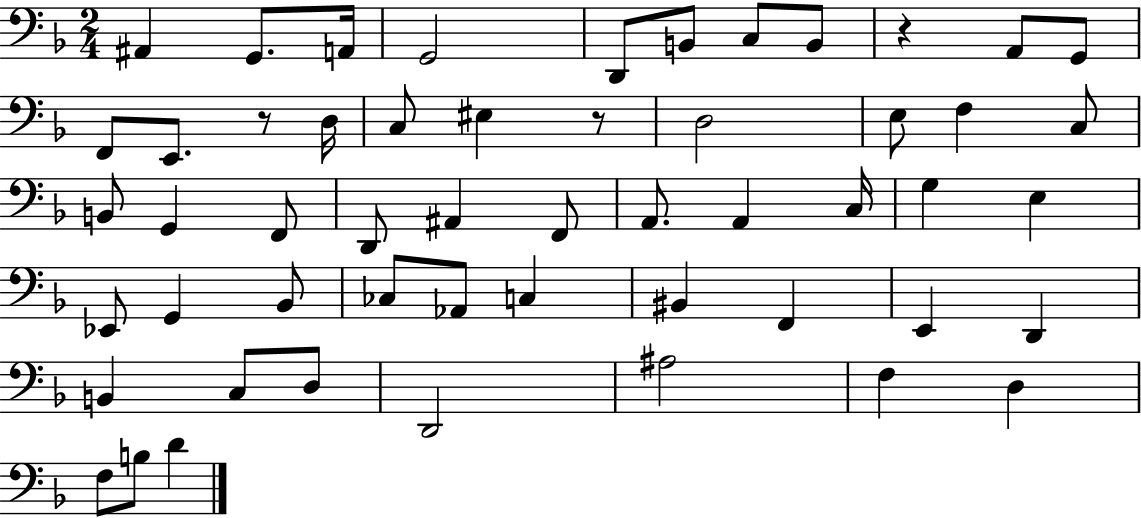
{
  \clef bass
  \numericTimeSignature
  \time 2/4
  \key f \major
  ais,4 g,8. a,16 | g,2 | d,8 b,8 c8 b,8 | r4 a,8 g,8 | \break f,8 e,8. r8 d16 | c8 eis4 r8 | d2 | e8 f4 c8 | \break b,8 g,4 f,8 | d,8 ais,4 f,8 | a,8. a,4 c16 | g4 e4 | \break ees,8 g,4 bes,8 | ces8 aes,8 c4 | bis,4 f,4 | e,4 d,4 | \break b,4 c8 d8 | d,2 | ais2 | f4 d4 | \break f8 b8 d'4 | \bar "|."
}